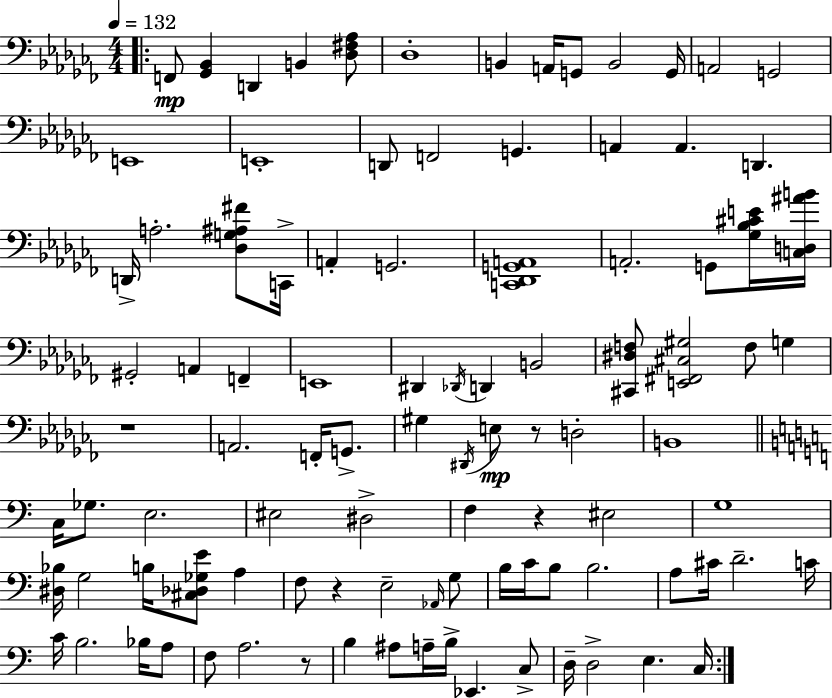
X:1
T:
M:4/4
L:1/8
Q:1/4=132
K:Abm clef=bass
|: !mp!=F,, [G,,B,,]2 =D,,2 =B,,2 [_D,^F,A,] | .D,8 | =B,,2 =A,,/2 =G,, =B,,4 =G,,/2 | =A,,4 =G,,4 |
=E,,8 | .=E,,8 | =D,, =F,,4 =G,,3 | =A,,2 =A,,3 =D,,3 |
!accent!=D,,/2 .=A,6 [_D,=G,^A,^F] !accent!=C,,/2 | .=A,,2 =G,,6 | [=C,,D,,=G,,=A,,]8 | .=A,,6 =G,, [_G,B,^C=E]/2 [=C,=D,^A=B]/2 |
.^G,,4 =A,,2 !tenuto!=F,,2 | =E,,8 | ^D,,2 {/_D,,/2} =D,,2 =B,,4 | [^C,,^D,=F,] [=E,,^F,,^C,^G,]4 =F, =G,2 |
z8 | =A,,6 .=F,,/2 !accent!=G,,3/2 | ^G,2 {/^D,,/2} !mp!=E, z .=D,4 | =B,,8 ||
K:Am clef=bass
C,/2 _G,3/2 E,6 | ^E,4 !accent!^D,4 | F,2 z2 ^E,4 | G,8 |
[^D,_B,]/2 G,4 =B,/2 [^C,_D,_G,E] A,2 | F, z2 !tenuto!E,4 {_A,,/2} G, | B,/2 C/2 B, B,6 | A, ^C/2 !tenuto!D6 =C/2 |
C/2 B,6 _B,/2 A, | F, A,6 z | B,2 ^A, !tenuto!=A,/2 !accent!B,/2 _E,,3 !accent!C, | !tenuto!D,/2 !accent!D,4 E,3 C,/2 :|